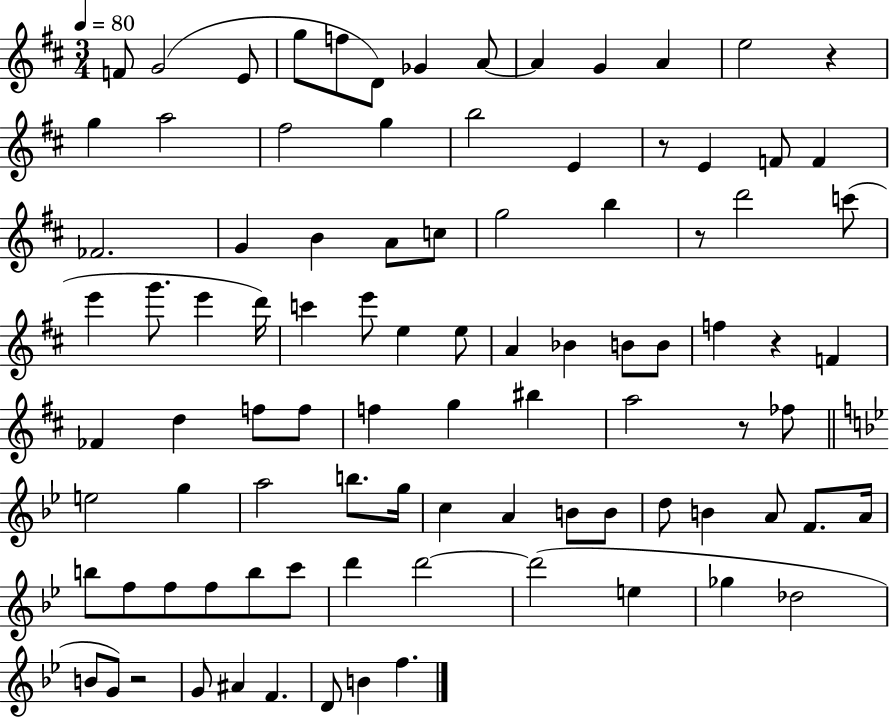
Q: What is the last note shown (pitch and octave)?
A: F5